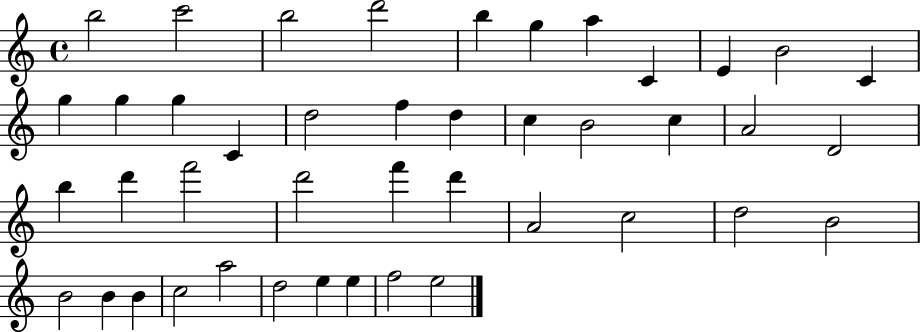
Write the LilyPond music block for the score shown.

{
  \clef treble
  \time 4/4
  \defaultTimeSignature
  \key c \major
  b''2 c'''2 | b''2 d'''2 | b''4 g''4 a''4 c'4 | e'4 b'2 c'4 | \break g''4 g''4 g''4 c'4 | d''2 f''4 d''4 | c''4 b'2 c''4 | a'2 d'2 | \break b''4 d'''4 f'''2 | d'''2 f'''4 d'''4 | a'2 c''2 | d''2 b'2 | \break b'2 b'4 b'4 | c''2 a''2 | d''2 e''4 e''4 | f''2 e''2 | \break \bar "|."
}